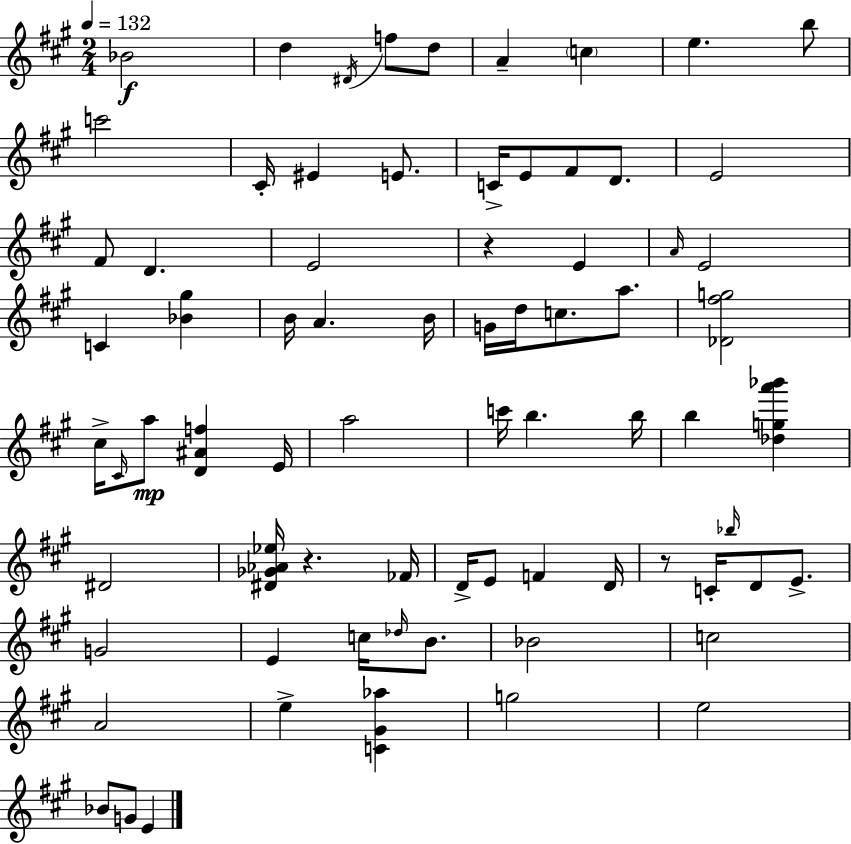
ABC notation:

X:1
T:
M:2/4
L:1/8
Q:1/4=132
K:A
!f!_B4 | d2 {/^D/2} =f =d | !tenuto!A2 =c2 | e3 b |
=c'4 | .C/2 ^E2 =E3/2 | !accent!=C/2 E F D3/2 | E4 |
F D3 | E4 | z2 E2 | {A/2} E4 |
=C2 [_Bg]2 | B/2 A3 B/2 | =G/2 d/2 =c3/2 a3/2 | [_Df=g]4 |
!accent!c/2 {C/2} !mp!a [D^A=f]2 E/2 | a4 | =c'/2 b3 b/2 | b2 [_d=ga'_b']2 |
^D4 | [^D_G_A_e]/2 z3 _F/2 | !accent!D/2 E =F2 D/2 | z .=C/2 {_b/2} D !accent!E3/2 |
=G4 | E2 =c/2 {_d/2} B3/2 | _B4 | =c4 |
A4 | !accent!e2 [=CG_a]2 | =g4 | e4 |
_B =G E2 |]